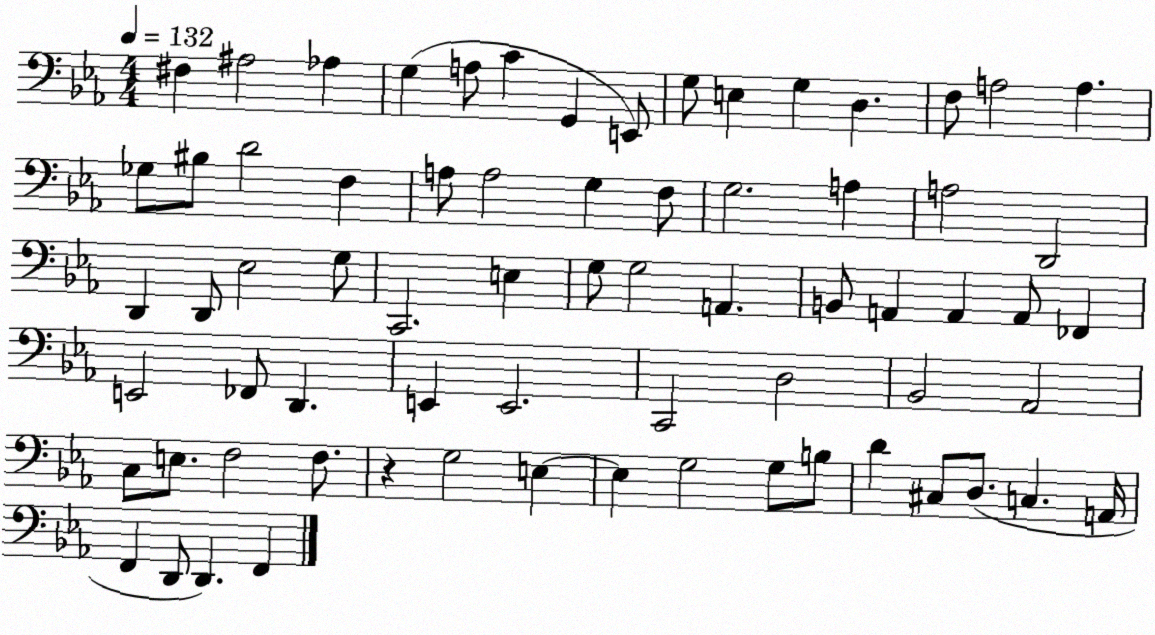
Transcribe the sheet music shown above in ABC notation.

X:1
T:
M:4/4
L:1/8
Q:1/4=132
K:Eb clef=bass
^F,2 ^A,4 _A,2 | (G,2 =A, C2 G,,2 =E,,) | G, =E,2 G,2 D,3 | F, =A,4 =A,3 |
_G, ^B, D4 F,2 | =A, =A,4 G,2 F, | G,6 =A,2 | =A,4 D,,4 |
D,,2 D,, E,4 G, | C,,6 =E,2 | G, G,4 =A,,3 | =B,, =A,,2 =A,,2 =A,, _F,,2 |
=E,,4 _F,, D,,3 | =E,,2 =E,,6 | C,,4 D,4 | B,,4 A,,4 |
C, =E,3/2 F,4 F,3/2 | z2 G,4 =E,2- | =E,2 G,4 G, =B, | D2 ^C, (D,3/2 =C,3 =A,,/2 |
F,,2 D,, D,,3) F,,2 |]